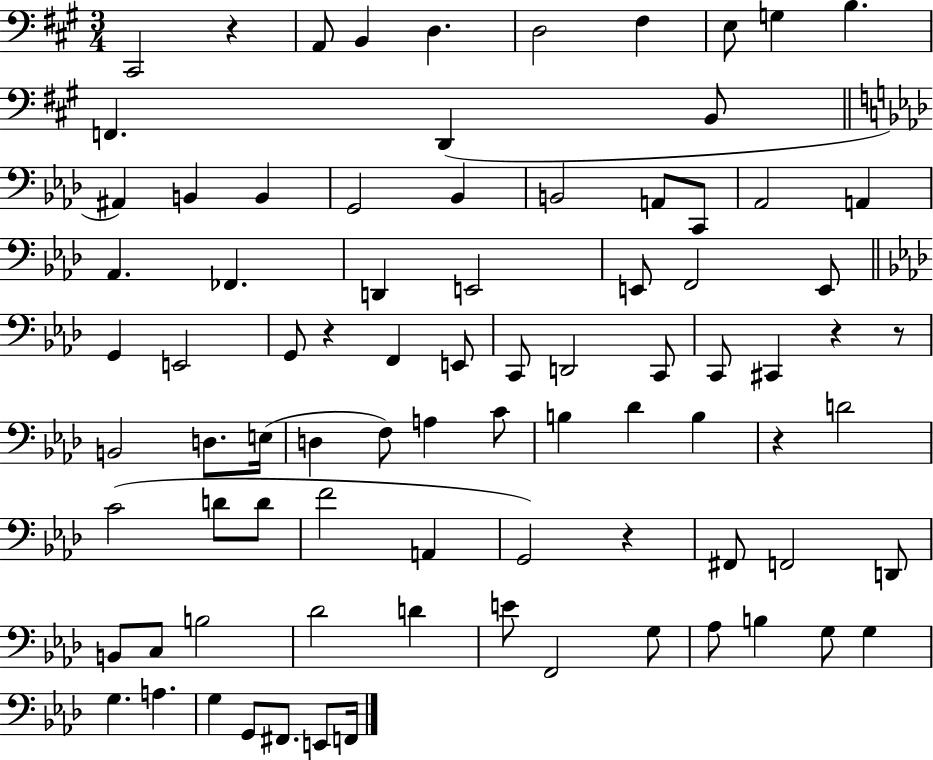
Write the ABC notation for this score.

X:1
T:
M:3/4
L:1/8
K:A clef=bass
C,,4 z2 | A,, B,,2 D,3 | D,4 F,2 | E, =G,2 B,3 |
=F,,3 (D,,2 B,, ||
K:Ab clef=bass
^A,,2) =B,,2 =B,,2 | G,,4 B,,2 | =B,,4 =A,, C,, | A,,4 =A,,2 |
A,,3 _F,,3 | =D,,2 =E,,4 | =E,, F,,4 =E,, ||
K:Ab clef=bass
G,,2 =E,,4 | G,, z2 F,,2 =E,, | C,, =D,,4 C,, | C,, ^C,,2 z2 z |
=B,,4 =D,3/2 (=E,/2 | =D,2 F,) =A,2 C | =B,2 D2 =B,2 | z2 =D4 |
(C4 =D =D | F4 =A,,2 | G,,4) z2 | ^F,, =F,,4 =D,, |
=B,, C, =B,4 | D4 =D2 | =E F,,4 G, | A, =B,2 G, G,2 |
G,3 =A,3 | G,2 G,, ^F,,3/2 =E,, =F,,/2 |]